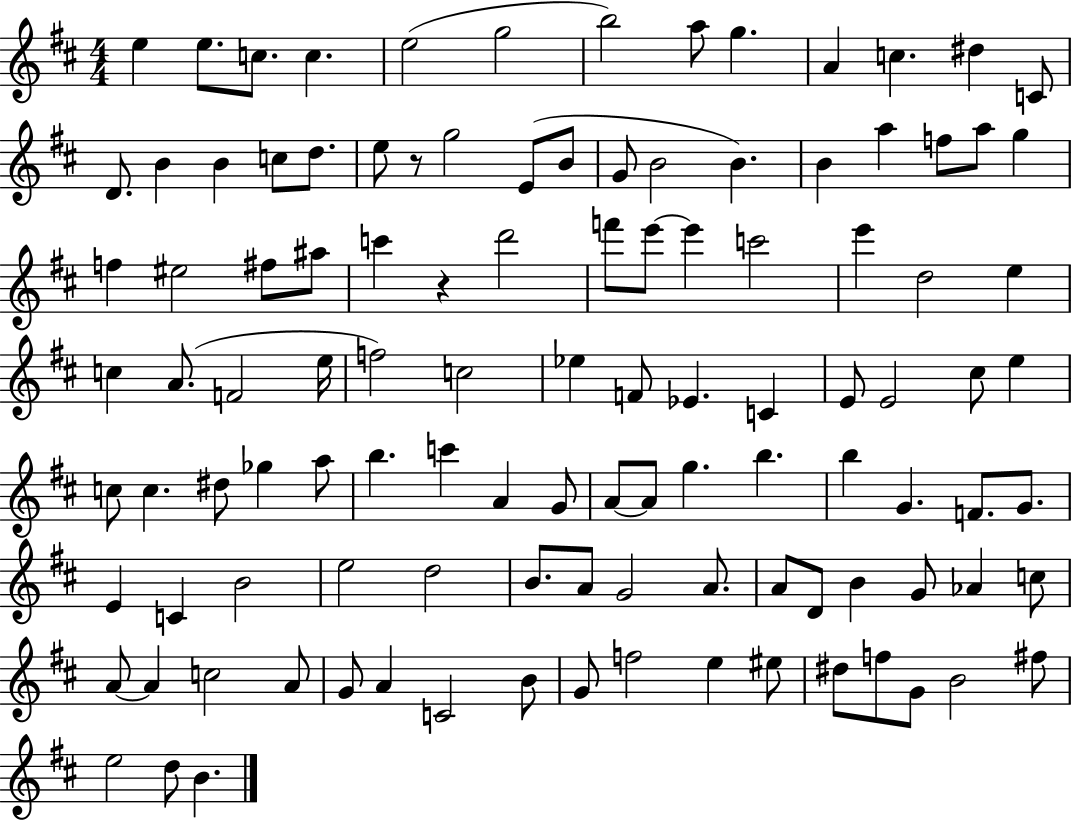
X:1
T:
M:4/4
L:1/8
K:D
e2 e3/2 =c3/2 =c3 | (e4 g4 | b4) a g3 | A2 =c3 ^d2 =C |
D3/2 B2 B2 =c d3/2 | e z g4 (E B | G B4 B3) | B2 a2 =f a g2 |
=f2 ^e4 ^f ^a | =c'2 z2 d'4 | =f' e'- e'2 =c'4 | e'2 d4 e2 |
=c2 (A3/2 =F4 e/2 | =f4) =c4 | _e2 =F _E3 =C2 | E E4 c e2 |
=c =c3 ^d _g2 a | b3 =c'2 A2 G | A- A g3 b3 | b2 G3 =F3/2 G3/2 |
E2 =C2 B4 | e4 d4 | B3/2 A G4 A3/2 | A D B2 G _A2 =c |
A- A2 =c4 A | G A2 =C4 B | G =f4 e2 ^e | ^d =f G B4 ^f |
e4 d B3 |]